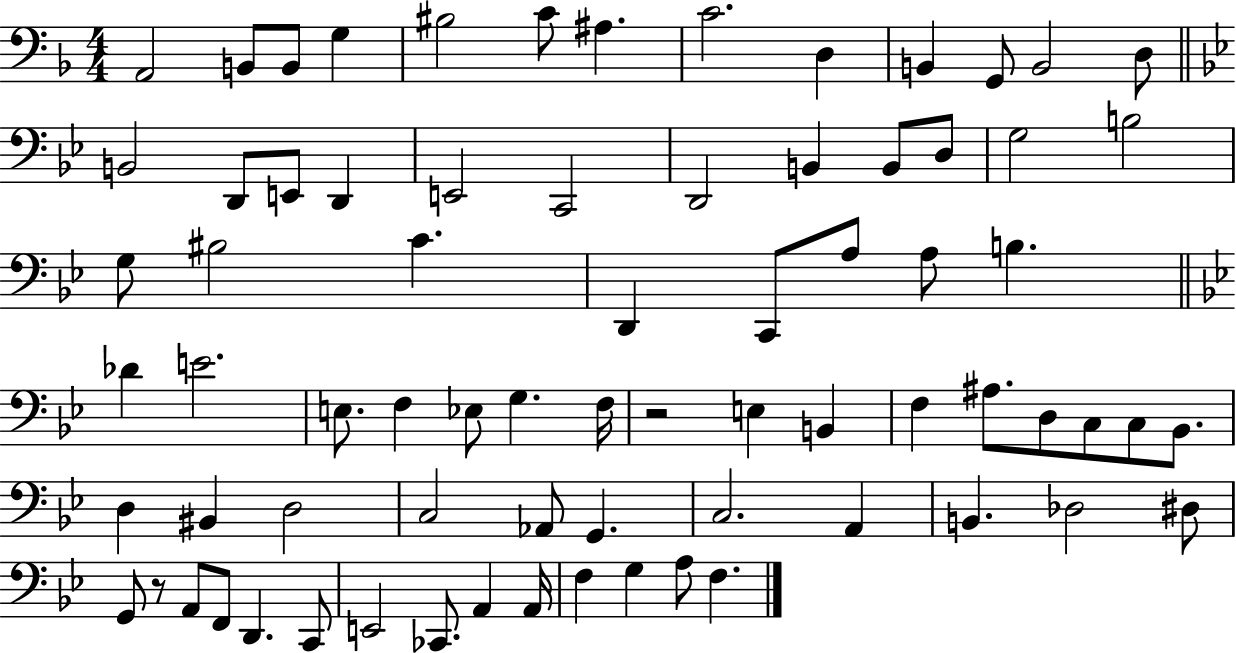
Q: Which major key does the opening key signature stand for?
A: F major